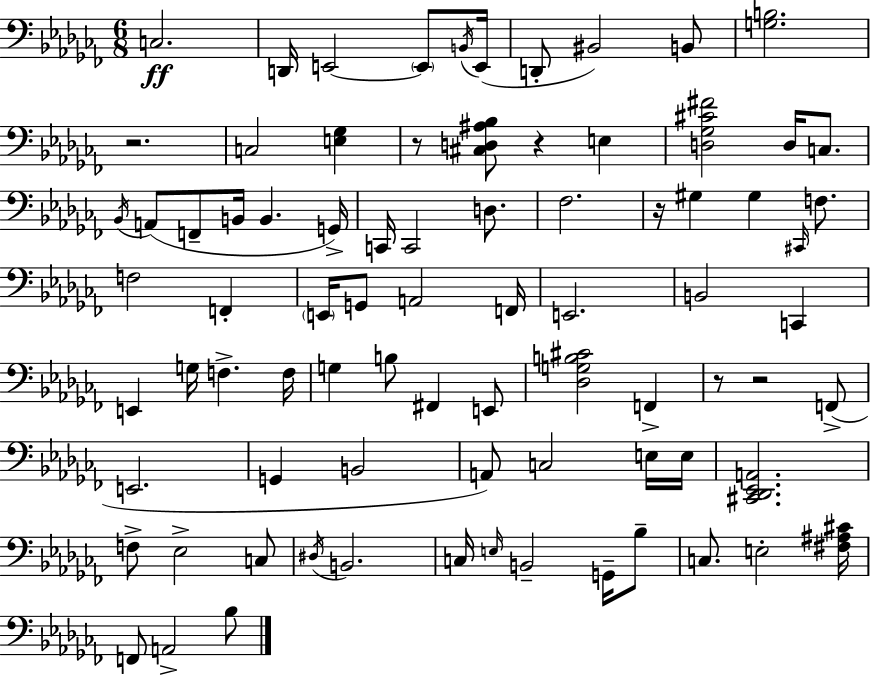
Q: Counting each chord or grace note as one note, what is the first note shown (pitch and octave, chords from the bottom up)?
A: C3